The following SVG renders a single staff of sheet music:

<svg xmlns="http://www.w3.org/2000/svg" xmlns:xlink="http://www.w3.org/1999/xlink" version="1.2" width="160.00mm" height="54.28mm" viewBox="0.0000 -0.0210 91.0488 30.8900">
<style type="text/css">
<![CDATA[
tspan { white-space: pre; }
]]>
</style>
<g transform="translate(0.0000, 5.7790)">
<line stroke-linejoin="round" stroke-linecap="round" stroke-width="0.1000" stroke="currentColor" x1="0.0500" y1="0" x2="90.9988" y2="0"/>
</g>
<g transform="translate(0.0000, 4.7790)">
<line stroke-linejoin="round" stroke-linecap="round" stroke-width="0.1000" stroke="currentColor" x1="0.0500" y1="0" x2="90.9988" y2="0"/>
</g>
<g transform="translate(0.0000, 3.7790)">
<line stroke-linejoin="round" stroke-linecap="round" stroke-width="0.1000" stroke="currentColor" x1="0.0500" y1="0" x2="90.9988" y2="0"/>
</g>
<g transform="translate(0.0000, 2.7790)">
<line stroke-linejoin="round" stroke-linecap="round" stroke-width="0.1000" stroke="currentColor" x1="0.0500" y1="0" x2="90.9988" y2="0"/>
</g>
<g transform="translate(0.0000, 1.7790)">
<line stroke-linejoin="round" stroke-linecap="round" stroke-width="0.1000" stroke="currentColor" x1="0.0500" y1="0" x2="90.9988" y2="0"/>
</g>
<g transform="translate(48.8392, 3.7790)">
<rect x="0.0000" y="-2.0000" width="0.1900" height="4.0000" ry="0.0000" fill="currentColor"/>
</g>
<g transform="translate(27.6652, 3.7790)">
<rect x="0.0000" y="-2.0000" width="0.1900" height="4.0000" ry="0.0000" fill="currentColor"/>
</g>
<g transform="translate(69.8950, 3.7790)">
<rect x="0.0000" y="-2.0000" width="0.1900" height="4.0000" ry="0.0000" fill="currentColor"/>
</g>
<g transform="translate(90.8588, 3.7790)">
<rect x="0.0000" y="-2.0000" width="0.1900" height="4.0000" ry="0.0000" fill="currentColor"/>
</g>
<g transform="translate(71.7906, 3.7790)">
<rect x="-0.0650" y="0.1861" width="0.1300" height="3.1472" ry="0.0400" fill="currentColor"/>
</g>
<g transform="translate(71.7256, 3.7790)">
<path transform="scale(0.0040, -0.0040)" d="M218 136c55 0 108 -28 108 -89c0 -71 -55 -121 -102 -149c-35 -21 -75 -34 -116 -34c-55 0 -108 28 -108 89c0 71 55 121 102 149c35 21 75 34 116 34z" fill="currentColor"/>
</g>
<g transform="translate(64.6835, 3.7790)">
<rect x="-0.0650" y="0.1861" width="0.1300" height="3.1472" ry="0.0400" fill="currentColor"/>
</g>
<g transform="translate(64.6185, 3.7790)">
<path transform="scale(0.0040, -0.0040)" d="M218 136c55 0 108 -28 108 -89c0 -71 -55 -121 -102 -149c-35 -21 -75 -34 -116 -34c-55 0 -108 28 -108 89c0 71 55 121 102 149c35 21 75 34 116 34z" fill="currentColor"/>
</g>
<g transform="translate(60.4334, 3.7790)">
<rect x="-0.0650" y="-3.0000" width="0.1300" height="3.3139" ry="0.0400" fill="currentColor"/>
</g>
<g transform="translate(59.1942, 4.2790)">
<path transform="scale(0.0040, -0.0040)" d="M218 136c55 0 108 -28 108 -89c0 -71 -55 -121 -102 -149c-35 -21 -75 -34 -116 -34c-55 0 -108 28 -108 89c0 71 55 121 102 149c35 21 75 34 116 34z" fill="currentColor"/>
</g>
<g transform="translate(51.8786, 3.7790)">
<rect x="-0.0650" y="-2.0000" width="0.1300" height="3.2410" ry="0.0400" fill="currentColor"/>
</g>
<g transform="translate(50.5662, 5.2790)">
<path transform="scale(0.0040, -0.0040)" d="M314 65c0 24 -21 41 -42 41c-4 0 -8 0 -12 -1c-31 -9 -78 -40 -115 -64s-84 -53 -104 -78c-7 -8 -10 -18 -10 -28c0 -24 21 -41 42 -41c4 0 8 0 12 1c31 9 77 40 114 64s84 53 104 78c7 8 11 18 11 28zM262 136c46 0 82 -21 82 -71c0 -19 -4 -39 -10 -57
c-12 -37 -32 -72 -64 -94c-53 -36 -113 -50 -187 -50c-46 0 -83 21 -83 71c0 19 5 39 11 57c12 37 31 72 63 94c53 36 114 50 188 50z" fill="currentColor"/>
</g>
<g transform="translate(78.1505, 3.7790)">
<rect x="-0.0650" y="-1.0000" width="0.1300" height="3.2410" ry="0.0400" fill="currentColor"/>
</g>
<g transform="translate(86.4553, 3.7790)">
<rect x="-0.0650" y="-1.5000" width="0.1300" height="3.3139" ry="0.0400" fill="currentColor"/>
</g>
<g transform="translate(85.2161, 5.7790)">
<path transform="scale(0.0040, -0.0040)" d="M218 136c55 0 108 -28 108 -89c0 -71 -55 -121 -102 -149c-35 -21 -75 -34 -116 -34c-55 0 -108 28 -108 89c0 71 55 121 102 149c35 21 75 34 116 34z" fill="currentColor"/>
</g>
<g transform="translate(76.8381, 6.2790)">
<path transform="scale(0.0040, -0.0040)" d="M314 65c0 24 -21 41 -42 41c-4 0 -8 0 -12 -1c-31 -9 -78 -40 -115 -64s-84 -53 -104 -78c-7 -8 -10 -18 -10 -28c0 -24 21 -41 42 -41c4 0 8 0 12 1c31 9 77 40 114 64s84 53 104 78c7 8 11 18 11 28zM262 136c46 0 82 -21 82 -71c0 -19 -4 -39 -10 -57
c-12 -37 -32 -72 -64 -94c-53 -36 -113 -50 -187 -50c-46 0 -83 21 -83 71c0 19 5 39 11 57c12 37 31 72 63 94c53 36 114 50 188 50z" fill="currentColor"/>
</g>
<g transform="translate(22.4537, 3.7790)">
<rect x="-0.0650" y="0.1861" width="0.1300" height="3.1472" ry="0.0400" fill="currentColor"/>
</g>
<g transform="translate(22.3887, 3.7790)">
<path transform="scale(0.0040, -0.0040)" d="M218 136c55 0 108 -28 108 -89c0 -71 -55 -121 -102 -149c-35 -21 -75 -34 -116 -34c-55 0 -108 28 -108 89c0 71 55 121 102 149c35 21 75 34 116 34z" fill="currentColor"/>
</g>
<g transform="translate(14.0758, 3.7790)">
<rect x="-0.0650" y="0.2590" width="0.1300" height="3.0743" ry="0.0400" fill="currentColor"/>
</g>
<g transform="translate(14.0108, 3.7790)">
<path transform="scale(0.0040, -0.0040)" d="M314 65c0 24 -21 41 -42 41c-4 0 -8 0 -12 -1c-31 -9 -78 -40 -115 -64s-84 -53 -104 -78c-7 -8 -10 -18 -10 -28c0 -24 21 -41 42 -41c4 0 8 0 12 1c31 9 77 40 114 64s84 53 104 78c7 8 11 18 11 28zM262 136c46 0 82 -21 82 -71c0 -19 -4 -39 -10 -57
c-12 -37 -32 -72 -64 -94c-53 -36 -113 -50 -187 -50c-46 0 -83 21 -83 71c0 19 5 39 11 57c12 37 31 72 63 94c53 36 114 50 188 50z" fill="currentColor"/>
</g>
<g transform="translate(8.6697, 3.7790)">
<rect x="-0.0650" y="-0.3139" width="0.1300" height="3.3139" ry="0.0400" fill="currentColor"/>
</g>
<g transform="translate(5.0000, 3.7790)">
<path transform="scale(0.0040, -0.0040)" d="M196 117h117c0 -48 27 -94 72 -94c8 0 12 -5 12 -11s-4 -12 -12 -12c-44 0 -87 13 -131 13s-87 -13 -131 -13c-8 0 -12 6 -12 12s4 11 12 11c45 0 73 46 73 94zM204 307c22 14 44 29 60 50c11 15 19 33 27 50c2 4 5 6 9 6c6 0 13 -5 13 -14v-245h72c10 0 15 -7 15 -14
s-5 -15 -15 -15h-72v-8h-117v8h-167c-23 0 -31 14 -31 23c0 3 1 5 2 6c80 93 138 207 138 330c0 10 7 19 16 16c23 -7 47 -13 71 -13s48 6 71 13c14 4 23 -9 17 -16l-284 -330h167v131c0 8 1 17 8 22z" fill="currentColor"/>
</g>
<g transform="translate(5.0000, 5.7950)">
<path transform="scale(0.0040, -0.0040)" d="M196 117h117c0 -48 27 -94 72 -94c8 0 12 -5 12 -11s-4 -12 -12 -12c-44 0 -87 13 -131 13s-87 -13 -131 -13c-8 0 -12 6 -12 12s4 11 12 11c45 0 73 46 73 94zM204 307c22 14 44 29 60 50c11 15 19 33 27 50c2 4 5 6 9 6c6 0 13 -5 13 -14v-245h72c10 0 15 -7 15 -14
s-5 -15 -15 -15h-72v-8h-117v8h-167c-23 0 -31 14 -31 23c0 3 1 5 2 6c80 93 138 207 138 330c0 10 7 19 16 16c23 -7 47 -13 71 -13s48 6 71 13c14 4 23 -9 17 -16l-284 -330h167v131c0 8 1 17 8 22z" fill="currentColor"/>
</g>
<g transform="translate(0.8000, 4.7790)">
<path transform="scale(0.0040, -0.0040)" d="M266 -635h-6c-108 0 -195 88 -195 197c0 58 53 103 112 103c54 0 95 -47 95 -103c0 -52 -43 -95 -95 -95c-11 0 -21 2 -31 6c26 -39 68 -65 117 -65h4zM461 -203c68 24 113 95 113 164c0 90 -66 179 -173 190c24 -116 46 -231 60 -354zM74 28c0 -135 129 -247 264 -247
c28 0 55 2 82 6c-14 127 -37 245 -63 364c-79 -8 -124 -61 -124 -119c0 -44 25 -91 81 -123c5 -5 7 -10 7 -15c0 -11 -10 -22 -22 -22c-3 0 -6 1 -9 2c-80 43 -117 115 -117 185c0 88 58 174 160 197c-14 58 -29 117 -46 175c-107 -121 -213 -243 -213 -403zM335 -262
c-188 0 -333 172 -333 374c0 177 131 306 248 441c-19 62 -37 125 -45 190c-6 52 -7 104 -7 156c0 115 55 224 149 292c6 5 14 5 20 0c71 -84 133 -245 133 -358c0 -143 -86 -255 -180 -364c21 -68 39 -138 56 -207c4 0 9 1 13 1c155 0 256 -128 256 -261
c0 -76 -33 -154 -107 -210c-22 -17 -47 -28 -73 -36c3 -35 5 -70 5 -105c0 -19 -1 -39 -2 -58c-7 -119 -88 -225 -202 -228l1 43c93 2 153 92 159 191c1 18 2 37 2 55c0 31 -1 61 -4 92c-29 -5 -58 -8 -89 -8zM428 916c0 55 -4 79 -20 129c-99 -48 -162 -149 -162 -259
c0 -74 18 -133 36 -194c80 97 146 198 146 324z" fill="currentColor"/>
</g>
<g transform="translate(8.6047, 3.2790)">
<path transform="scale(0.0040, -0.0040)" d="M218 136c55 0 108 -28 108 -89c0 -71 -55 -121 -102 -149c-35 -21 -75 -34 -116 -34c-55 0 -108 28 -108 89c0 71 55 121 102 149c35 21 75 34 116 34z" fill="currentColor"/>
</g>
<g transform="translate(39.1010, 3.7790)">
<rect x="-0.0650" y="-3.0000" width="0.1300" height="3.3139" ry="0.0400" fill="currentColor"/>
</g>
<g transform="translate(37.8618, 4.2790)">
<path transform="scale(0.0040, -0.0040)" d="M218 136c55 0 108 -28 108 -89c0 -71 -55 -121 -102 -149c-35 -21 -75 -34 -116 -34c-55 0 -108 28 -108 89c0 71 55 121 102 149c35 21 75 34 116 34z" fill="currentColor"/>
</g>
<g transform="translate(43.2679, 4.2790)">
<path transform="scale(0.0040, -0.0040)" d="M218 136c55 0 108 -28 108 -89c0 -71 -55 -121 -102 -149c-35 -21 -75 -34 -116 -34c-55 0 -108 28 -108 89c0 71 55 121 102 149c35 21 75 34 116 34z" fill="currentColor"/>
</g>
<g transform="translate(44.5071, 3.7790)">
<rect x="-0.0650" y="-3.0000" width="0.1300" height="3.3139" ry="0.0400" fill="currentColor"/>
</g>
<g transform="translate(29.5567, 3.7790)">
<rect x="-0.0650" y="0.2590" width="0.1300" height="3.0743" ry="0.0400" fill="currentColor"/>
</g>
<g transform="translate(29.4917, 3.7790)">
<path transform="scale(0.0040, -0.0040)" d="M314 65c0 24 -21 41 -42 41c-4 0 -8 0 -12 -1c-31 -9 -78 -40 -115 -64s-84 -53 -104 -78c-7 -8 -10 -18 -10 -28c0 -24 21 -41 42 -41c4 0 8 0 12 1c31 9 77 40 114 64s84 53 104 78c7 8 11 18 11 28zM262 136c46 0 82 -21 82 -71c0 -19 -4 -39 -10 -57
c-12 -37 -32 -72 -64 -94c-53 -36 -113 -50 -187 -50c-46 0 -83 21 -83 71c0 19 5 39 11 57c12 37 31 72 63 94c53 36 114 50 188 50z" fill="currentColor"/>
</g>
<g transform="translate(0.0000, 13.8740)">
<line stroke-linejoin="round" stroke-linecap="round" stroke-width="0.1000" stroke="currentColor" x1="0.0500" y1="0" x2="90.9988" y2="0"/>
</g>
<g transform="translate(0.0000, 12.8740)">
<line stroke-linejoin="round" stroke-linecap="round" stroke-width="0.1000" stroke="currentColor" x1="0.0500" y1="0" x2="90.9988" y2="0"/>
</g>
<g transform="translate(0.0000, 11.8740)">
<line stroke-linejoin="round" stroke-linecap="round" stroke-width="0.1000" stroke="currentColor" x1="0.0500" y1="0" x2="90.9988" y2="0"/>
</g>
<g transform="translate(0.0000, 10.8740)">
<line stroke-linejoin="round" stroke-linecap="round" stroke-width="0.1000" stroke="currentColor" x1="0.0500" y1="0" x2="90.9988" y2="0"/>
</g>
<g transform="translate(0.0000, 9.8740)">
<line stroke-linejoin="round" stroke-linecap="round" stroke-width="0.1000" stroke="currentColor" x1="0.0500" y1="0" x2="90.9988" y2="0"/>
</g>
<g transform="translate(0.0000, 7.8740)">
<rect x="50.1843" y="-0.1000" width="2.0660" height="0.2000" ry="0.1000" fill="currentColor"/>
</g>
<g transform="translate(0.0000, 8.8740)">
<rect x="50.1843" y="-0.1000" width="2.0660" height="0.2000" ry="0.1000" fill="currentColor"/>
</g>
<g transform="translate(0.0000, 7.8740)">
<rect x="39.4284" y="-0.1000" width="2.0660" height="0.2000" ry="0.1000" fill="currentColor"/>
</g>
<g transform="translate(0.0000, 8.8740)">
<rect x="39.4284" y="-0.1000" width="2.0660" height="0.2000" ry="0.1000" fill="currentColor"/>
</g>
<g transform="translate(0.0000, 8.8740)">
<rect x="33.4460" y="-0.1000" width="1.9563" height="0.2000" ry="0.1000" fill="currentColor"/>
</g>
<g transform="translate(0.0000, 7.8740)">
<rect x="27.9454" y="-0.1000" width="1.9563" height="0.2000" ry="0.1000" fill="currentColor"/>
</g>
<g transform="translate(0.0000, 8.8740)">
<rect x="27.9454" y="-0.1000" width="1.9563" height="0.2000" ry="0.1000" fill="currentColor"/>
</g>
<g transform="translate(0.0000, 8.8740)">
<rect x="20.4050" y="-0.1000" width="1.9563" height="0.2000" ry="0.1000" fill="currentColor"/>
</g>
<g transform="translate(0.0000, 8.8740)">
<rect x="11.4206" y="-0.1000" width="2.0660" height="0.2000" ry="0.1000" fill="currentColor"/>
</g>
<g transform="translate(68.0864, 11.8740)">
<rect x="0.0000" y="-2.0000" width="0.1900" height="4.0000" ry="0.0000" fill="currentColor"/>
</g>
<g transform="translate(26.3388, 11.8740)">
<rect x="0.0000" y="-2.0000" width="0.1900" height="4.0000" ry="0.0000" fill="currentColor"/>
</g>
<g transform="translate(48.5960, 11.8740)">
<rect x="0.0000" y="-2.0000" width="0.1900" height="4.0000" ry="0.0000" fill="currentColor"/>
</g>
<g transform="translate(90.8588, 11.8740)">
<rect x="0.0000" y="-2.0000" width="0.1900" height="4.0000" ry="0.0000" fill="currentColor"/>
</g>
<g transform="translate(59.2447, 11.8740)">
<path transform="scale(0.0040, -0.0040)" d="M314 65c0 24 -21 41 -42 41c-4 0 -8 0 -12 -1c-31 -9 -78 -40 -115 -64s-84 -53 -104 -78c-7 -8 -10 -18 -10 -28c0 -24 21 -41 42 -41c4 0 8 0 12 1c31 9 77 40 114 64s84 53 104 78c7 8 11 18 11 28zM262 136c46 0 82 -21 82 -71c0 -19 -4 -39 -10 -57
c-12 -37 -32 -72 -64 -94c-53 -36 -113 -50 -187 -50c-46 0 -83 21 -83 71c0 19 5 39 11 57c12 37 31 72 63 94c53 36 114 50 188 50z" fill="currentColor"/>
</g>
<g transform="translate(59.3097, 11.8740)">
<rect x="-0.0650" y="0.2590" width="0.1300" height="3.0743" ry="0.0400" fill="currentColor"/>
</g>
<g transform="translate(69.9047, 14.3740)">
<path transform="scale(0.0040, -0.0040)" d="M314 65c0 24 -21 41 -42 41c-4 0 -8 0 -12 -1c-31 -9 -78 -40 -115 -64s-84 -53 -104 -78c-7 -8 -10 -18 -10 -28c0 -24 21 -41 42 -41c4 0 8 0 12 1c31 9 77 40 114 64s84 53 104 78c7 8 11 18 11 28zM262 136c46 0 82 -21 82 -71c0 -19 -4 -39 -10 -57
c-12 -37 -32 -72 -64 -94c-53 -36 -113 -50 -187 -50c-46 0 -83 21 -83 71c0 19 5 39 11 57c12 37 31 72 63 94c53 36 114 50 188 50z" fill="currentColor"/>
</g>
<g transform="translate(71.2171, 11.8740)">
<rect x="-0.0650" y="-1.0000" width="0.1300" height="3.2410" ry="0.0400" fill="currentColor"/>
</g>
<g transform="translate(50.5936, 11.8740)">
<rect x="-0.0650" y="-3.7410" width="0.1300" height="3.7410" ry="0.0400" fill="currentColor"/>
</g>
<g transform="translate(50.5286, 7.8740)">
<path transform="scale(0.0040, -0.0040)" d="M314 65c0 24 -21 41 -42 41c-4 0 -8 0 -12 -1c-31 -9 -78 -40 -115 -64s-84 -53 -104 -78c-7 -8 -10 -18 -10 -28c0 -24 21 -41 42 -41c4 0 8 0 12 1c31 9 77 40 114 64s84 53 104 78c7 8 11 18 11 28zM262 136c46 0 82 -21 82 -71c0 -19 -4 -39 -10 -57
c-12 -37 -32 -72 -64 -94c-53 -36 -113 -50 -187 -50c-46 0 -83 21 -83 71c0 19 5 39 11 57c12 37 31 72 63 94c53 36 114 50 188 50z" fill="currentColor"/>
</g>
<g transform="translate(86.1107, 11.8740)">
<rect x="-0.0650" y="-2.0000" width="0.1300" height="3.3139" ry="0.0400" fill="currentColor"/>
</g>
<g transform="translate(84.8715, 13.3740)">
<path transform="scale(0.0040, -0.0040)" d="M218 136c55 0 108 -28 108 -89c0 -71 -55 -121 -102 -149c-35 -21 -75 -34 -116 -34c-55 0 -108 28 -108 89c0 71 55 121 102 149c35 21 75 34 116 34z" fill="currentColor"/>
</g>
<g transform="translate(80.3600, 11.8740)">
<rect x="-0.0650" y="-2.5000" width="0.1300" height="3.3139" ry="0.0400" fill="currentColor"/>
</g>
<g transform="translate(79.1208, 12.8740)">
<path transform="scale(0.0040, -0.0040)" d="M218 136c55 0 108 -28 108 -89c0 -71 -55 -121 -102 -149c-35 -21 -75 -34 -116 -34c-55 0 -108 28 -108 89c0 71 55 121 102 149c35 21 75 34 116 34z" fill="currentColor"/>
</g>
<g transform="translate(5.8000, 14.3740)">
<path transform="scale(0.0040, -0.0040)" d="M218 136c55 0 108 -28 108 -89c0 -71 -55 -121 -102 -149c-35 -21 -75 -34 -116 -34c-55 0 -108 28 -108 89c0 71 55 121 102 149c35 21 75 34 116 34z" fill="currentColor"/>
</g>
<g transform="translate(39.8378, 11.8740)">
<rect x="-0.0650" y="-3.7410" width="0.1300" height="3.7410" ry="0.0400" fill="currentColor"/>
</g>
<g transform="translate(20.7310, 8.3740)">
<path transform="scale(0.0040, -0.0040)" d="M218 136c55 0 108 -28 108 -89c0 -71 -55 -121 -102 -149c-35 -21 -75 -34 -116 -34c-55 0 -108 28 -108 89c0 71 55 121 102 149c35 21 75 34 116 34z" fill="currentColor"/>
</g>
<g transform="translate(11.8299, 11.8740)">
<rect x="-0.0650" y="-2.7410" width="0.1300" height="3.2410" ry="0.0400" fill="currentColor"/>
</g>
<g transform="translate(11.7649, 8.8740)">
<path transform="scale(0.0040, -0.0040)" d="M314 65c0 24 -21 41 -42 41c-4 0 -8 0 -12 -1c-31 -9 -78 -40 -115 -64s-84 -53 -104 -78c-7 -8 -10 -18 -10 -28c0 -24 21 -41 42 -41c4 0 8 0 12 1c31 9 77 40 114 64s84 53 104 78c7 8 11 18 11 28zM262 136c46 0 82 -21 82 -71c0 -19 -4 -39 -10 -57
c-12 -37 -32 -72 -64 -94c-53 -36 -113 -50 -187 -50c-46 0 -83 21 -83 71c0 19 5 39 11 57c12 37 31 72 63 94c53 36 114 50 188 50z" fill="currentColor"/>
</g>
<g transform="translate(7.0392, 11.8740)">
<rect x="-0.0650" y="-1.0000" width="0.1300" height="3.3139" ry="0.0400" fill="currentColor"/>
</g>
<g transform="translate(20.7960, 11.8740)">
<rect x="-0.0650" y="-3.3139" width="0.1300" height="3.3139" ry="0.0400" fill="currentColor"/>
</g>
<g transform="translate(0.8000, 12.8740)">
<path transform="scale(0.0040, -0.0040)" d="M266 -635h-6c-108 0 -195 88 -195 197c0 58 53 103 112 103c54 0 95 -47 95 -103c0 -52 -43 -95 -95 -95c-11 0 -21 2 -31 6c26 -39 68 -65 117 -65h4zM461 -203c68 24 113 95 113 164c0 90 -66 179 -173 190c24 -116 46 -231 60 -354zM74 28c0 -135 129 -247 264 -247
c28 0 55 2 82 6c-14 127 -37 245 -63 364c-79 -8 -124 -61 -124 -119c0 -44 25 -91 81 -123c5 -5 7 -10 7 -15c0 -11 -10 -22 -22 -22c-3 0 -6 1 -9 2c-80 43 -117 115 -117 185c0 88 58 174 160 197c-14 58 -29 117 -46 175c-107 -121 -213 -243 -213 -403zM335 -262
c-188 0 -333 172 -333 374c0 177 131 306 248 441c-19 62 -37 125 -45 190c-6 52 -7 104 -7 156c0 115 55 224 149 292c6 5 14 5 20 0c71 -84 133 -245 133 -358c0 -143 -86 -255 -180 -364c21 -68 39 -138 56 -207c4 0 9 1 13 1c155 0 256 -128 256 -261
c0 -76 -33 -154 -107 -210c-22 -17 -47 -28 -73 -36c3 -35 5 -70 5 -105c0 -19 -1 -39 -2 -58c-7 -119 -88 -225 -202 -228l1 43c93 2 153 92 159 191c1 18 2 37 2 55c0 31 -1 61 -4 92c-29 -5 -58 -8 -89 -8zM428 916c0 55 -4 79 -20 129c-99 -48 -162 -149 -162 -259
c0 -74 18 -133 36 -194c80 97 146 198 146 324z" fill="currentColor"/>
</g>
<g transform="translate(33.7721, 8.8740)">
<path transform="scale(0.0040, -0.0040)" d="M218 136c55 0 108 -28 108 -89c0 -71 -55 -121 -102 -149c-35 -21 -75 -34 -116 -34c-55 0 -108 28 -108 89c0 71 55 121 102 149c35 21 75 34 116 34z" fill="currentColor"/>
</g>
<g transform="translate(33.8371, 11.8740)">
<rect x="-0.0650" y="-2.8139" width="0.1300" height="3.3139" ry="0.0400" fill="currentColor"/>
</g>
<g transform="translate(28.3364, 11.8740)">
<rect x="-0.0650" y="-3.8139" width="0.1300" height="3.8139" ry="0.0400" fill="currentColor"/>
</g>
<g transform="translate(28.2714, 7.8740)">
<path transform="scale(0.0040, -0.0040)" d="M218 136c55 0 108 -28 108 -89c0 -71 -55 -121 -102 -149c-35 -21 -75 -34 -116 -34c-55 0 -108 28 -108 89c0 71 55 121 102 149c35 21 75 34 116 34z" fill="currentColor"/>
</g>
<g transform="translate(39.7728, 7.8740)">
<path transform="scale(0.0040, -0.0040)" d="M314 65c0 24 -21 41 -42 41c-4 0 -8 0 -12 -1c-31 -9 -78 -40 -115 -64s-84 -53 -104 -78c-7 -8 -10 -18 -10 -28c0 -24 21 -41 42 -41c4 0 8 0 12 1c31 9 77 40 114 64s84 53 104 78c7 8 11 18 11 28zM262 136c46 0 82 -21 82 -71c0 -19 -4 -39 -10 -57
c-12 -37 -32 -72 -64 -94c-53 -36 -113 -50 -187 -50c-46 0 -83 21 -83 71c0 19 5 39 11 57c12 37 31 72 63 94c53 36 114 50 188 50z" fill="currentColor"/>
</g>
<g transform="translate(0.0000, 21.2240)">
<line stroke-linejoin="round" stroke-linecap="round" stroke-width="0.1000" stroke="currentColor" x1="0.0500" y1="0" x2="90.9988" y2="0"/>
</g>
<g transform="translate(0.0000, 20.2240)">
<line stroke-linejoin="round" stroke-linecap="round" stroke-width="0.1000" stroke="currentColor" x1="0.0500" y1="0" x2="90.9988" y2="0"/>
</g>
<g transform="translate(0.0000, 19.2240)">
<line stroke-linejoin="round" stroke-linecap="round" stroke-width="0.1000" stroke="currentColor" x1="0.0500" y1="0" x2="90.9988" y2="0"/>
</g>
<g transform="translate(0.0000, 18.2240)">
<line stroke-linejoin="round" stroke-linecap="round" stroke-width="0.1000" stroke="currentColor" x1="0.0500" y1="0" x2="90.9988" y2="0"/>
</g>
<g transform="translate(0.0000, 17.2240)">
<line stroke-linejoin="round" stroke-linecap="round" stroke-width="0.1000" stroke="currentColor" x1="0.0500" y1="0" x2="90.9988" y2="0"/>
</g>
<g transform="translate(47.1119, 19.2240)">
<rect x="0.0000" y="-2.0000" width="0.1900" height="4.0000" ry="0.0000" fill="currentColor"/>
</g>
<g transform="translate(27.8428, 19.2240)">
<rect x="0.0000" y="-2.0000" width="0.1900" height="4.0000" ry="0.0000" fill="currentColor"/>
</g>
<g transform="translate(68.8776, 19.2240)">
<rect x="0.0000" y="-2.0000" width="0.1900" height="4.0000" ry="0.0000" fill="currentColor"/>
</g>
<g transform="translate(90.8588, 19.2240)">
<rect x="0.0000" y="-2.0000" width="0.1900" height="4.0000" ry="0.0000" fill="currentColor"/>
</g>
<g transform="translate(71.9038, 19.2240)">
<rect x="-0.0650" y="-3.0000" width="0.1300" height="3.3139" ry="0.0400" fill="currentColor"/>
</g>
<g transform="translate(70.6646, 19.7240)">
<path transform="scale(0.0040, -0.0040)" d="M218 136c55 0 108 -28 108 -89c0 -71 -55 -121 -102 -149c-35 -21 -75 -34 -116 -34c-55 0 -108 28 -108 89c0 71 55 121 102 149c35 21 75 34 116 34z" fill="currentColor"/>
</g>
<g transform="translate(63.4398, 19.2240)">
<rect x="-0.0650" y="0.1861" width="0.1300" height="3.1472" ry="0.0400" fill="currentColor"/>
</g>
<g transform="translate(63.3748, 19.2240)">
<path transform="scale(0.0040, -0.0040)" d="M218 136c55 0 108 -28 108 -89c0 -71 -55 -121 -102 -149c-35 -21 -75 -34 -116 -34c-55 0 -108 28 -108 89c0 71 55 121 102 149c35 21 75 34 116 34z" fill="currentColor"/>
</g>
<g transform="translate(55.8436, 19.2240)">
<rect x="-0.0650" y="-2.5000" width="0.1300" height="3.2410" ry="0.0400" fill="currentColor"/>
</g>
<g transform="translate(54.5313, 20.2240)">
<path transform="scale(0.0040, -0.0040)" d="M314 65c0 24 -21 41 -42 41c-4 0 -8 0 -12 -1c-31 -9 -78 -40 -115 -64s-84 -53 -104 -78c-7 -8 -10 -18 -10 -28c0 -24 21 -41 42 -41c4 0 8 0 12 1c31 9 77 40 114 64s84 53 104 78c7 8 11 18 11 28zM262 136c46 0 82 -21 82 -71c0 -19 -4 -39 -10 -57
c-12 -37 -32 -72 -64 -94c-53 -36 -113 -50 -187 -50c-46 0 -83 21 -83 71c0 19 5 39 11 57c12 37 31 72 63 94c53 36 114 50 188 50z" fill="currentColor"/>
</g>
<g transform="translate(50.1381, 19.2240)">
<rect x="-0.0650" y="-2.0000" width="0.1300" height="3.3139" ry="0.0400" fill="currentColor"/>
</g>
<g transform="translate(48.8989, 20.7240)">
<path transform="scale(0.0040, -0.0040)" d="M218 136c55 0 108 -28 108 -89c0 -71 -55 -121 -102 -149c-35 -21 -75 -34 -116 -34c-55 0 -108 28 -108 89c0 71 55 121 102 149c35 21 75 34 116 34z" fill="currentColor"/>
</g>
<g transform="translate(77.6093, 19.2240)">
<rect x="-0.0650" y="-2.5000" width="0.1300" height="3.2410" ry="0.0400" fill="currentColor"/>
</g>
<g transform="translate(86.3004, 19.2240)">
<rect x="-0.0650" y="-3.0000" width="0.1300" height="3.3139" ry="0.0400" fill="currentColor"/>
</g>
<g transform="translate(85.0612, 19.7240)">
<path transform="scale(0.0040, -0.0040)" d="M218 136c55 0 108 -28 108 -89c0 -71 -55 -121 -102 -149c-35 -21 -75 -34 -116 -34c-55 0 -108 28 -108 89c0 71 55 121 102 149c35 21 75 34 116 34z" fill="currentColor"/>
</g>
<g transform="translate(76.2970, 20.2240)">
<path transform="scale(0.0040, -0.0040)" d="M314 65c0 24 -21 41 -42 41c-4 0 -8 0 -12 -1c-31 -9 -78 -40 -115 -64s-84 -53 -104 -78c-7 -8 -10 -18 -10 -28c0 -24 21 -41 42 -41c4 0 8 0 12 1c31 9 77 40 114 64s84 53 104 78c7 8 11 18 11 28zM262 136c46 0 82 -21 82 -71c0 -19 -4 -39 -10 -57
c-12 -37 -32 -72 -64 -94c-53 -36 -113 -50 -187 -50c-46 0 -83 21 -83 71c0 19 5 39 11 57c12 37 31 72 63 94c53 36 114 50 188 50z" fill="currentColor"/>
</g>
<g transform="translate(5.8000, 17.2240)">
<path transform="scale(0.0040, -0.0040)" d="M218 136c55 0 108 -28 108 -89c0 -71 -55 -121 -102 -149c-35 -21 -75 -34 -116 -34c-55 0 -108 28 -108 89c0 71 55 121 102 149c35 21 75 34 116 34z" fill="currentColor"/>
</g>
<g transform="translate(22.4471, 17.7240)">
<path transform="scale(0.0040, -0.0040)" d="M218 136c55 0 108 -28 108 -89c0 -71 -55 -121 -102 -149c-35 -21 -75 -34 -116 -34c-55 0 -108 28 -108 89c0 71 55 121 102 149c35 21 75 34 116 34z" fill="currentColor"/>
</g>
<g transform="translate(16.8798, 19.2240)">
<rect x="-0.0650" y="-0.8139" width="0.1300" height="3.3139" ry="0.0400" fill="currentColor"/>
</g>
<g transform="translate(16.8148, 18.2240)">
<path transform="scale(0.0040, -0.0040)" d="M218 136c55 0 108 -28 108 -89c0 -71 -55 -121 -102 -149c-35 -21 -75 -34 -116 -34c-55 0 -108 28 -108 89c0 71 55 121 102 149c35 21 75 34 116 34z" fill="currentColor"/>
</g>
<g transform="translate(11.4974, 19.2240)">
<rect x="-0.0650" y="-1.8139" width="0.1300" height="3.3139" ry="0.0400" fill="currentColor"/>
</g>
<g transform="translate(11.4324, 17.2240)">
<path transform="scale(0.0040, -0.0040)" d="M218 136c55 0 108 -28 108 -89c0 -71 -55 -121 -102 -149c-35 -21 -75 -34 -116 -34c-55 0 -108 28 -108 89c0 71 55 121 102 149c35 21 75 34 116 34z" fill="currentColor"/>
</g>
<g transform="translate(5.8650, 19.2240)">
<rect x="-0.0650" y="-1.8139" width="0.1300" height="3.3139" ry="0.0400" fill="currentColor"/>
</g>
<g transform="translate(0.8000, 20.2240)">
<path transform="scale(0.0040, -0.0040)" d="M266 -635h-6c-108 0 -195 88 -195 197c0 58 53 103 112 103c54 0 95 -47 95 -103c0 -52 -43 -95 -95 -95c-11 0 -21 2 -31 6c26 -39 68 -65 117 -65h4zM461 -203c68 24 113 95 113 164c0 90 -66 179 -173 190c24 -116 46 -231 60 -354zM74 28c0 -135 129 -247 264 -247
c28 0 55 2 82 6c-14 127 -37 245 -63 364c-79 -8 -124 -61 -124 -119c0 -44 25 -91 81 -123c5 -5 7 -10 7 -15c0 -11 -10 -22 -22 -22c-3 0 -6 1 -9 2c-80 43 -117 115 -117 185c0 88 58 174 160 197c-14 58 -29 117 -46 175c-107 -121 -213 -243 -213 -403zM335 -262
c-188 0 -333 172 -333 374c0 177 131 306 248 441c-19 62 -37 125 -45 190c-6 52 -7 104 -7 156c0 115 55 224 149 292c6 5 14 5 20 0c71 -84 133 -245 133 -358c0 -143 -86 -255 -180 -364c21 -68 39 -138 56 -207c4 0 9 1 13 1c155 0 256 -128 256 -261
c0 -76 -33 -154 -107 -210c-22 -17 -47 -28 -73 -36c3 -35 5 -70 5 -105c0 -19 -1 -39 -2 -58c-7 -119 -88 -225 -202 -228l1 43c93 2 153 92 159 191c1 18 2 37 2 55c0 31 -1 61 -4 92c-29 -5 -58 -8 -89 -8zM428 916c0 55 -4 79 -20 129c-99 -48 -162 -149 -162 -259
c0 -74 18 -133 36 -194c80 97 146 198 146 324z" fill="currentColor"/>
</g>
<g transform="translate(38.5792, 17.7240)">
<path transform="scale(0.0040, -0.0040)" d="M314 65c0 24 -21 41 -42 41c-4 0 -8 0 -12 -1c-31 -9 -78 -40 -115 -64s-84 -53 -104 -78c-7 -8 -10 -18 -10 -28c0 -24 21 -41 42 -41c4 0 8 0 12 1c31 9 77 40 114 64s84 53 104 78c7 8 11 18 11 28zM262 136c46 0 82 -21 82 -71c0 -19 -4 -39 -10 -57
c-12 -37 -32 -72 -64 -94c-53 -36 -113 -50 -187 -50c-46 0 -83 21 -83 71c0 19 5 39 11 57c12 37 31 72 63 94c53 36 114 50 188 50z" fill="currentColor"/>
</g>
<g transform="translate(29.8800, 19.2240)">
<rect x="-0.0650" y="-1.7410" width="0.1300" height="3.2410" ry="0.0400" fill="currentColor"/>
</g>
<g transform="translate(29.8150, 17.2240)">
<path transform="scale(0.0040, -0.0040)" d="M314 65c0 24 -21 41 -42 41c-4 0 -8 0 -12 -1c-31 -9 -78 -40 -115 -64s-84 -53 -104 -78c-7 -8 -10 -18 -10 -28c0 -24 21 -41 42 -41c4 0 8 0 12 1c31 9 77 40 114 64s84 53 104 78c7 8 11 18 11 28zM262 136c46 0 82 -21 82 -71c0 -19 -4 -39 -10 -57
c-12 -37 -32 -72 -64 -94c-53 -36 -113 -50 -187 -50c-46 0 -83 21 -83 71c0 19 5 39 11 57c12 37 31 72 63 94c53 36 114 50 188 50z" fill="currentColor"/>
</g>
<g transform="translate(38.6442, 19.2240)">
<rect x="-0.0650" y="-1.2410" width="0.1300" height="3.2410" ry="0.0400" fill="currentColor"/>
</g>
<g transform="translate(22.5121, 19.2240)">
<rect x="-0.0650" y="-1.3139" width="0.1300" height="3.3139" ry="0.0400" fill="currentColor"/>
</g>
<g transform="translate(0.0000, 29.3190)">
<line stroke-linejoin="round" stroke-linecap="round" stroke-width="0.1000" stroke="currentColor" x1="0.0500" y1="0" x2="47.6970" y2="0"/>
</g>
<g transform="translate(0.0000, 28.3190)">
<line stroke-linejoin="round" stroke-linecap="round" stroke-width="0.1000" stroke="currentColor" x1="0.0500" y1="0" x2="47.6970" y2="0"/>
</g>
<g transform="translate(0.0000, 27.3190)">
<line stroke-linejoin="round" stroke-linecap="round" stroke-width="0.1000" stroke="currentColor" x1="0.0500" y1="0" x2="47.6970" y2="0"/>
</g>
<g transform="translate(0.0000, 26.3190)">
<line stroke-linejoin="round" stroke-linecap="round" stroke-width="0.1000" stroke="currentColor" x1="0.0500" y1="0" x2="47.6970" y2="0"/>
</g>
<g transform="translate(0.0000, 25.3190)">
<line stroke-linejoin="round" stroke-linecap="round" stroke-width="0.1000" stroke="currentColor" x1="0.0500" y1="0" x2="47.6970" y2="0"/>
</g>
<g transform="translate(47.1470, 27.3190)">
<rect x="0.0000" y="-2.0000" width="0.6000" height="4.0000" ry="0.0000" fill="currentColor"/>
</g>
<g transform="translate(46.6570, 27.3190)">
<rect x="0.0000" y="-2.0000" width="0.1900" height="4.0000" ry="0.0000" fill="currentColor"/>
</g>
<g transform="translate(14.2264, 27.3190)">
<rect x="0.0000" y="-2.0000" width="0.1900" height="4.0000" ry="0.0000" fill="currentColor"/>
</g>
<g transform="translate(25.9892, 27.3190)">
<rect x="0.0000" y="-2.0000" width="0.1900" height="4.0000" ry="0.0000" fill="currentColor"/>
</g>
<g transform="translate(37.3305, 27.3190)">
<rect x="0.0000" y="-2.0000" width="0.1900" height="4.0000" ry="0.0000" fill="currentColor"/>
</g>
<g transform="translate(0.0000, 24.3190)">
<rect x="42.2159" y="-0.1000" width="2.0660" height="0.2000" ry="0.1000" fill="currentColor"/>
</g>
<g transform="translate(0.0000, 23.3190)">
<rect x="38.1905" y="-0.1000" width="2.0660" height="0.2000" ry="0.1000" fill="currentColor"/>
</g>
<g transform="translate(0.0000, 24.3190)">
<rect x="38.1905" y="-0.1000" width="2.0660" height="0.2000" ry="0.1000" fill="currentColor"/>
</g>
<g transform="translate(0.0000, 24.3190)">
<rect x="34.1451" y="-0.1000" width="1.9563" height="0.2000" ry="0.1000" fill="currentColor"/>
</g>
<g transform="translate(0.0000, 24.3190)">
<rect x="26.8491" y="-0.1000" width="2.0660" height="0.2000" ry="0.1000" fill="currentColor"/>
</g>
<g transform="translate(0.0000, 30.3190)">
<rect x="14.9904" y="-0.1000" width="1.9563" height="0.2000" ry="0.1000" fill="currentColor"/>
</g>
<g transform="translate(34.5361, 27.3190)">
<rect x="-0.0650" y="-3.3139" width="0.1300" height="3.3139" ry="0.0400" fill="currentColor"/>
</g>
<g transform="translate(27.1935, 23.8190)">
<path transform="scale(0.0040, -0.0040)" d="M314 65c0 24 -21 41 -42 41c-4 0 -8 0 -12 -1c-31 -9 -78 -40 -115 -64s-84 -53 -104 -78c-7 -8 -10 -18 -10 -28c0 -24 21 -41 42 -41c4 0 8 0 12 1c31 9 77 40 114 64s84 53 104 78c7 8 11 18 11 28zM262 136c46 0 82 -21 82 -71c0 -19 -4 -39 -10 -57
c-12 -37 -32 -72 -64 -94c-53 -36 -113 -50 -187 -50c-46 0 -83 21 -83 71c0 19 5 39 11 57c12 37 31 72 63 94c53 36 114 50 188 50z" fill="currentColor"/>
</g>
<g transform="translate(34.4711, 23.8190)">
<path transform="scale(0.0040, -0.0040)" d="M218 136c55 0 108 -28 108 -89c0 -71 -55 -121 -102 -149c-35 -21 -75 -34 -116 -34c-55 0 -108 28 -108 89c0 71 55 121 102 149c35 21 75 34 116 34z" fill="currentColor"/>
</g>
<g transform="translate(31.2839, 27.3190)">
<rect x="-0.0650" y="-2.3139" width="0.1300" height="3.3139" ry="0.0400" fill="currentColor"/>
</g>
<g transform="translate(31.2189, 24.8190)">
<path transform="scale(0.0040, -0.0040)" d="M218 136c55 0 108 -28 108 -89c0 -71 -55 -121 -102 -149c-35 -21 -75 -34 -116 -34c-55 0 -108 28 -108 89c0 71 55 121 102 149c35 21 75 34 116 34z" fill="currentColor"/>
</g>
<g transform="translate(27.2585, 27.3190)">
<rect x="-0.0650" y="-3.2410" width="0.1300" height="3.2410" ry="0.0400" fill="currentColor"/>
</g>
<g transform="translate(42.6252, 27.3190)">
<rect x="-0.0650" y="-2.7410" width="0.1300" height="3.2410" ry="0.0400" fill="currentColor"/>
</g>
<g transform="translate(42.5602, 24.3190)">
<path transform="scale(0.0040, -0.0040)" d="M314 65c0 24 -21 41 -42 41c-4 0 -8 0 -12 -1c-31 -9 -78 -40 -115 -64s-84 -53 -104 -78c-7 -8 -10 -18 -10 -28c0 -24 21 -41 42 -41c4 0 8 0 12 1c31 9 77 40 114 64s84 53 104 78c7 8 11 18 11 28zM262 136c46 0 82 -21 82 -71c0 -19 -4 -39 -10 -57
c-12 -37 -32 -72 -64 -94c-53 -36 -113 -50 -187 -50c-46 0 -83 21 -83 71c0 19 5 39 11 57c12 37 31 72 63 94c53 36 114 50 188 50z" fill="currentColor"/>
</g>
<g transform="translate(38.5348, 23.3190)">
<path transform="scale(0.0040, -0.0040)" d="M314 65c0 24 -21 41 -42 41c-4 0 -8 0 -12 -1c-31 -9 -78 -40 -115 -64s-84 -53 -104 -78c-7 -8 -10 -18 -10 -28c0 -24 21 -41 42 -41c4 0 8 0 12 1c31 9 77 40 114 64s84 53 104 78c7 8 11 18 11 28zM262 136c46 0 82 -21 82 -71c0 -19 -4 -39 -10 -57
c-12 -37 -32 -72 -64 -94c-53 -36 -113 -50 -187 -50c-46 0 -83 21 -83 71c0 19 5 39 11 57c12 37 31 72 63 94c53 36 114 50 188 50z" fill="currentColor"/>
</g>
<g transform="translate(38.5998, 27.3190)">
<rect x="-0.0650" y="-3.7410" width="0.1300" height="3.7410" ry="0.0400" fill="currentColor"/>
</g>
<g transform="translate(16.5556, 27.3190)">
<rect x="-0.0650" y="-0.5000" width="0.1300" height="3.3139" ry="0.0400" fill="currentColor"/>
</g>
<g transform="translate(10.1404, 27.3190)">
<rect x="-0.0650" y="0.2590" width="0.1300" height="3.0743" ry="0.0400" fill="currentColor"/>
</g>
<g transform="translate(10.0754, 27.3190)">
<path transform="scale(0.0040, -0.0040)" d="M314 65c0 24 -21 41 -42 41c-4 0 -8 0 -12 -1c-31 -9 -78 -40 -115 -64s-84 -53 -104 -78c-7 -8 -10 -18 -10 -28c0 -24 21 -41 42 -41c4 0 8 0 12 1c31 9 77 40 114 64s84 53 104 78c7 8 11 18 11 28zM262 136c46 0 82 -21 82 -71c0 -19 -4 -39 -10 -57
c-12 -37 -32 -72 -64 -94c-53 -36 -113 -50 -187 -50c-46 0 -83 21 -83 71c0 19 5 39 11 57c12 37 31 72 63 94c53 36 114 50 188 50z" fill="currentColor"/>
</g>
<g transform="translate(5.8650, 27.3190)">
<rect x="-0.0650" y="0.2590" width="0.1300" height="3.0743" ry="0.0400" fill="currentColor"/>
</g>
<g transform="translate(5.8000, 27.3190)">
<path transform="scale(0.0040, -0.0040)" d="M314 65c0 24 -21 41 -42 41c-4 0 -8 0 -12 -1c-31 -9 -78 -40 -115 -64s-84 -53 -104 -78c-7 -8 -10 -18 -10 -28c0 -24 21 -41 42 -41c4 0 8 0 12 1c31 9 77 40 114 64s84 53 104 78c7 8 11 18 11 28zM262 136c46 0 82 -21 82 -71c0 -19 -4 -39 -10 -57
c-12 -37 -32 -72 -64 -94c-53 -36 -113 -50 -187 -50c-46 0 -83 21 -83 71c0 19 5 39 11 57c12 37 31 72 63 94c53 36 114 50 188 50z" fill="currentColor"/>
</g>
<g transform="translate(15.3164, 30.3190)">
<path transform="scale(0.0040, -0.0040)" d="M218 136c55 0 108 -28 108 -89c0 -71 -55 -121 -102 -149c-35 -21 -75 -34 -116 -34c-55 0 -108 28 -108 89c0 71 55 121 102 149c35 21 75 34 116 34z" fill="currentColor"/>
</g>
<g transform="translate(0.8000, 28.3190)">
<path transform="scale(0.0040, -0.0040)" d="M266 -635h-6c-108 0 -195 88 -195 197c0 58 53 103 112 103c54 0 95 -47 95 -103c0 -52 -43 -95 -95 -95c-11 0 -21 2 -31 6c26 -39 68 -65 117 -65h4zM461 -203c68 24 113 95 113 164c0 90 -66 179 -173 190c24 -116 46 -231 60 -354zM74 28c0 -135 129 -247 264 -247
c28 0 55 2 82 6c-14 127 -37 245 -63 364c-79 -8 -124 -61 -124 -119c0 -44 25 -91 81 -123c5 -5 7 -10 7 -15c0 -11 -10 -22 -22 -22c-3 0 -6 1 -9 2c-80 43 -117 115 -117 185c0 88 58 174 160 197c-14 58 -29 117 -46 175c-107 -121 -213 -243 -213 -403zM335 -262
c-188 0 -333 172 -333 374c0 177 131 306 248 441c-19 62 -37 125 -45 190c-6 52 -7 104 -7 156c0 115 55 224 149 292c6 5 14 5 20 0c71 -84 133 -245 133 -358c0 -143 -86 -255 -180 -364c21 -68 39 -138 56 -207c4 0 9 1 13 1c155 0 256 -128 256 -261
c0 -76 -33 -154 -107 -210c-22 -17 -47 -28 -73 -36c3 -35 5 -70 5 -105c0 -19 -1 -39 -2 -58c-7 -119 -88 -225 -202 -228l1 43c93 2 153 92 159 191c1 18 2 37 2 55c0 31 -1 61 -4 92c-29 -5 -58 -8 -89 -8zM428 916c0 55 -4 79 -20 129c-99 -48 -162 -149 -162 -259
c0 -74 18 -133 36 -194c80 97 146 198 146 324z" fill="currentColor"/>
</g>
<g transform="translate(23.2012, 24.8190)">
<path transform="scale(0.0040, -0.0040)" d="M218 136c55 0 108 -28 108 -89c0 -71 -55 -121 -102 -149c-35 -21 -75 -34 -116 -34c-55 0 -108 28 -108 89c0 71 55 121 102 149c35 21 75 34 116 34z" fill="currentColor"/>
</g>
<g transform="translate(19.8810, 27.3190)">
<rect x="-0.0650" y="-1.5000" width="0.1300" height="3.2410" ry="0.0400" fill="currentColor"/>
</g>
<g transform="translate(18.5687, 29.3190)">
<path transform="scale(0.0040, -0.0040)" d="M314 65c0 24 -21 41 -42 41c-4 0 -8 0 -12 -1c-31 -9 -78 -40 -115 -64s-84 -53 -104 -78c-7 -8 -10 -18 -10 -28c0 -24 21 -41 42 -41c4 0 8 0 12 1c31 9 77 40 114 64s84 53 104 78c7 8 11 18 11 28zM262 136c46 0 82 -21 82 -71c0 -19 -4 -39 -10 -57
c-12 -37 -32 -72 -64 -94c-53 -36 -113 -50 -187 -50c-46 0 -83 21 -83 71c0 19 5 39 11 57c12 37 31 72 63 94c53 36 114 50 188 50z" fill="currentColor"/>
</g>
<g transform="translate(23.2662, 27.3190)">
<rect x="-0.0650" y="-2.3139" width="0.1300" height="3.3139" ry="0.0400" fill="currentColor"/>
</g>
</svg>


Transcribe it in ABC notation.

X:1
T:
M:4/4
L:1/8
K:C
c2 B4 B2 | B4 A2 A2 | F4 A2 B2 | B2 D4 E2 |
D2 a4 b2 | c'2 a2 c'4 | c'4 B4 | D4 G2 F2 |
f2 f2 d2 e2 | f4 e4 | F2 G4 B2 | A2 G4 A2 |
B4 B4 | C2 E4 g2 | b4 g2 b2 | c'4 a4 |]